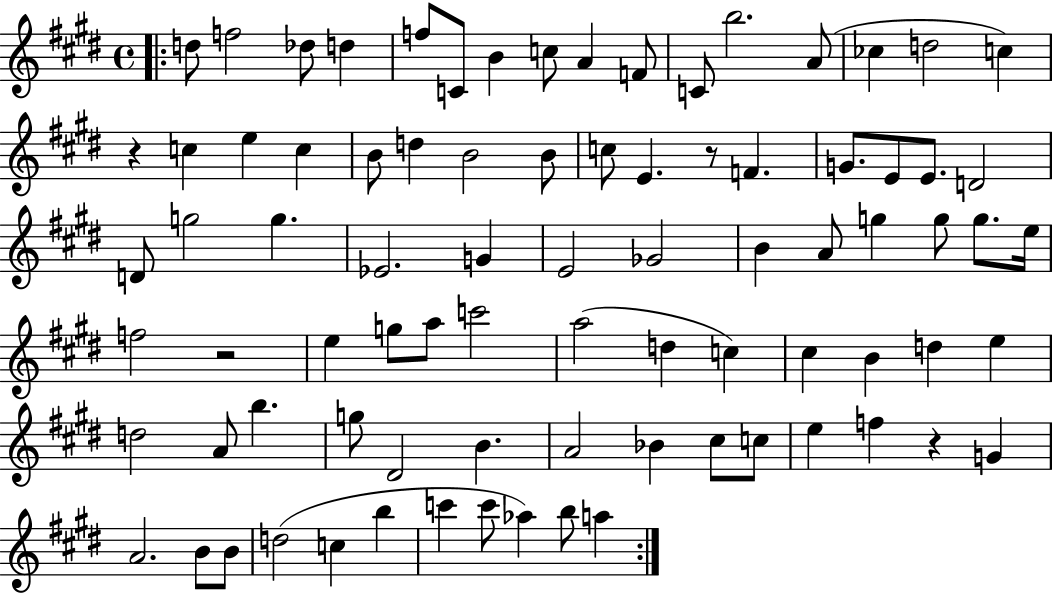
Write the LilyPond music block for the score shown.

{
  \clef treble
  \time 4/4
  \defaultTimeSignature
  \key e \major
  \repeat volta 2 { \bar ".|:" d''8 f''2 des''8 d''4 | f''8 c'8 b'4 c''8 a'4 f'8 | c'8 b''2. a'8( | ces''4 d''2 c''4) | \break r4 c''4 e''4 c''4 | b'8 d''4 b'2 b'8 | c''8 e'4. r8 f'4. | g'8. e'8 e'8. d'2 | \break d'8 g''2 g''4. | ees'2. g'4 | e'2 ges'2 | b'4 a'8 g''4 g''8 g''8. e''16 | \break f''2 r2 | e''4 g''8 a''8 c'''2 | a''2( d''4 c''4) | cis''4 b'4 d''4 e''4 | \break d''2 a'8 b''4. | g''8 dis'2 b'4. | a'2 bes'4 cis''8 c''8 | e''4 f''4 r4 g'4 | \break a'2. b'8 b'8 | d''2( c''4 b''4 | c'''4 c'''8 aes''4) b''8 a''4 | }
}